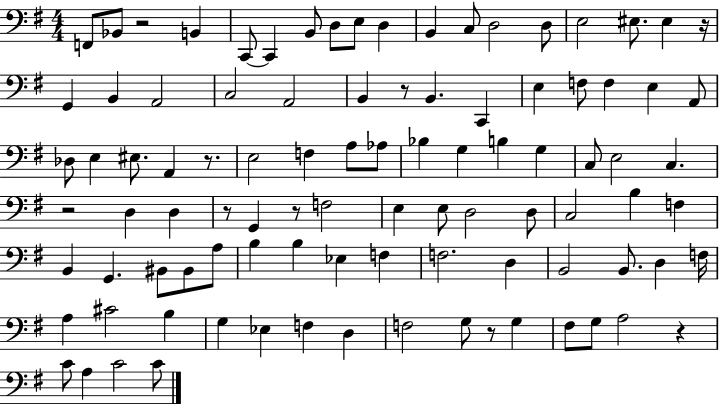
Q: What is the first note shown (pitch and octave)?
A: F2